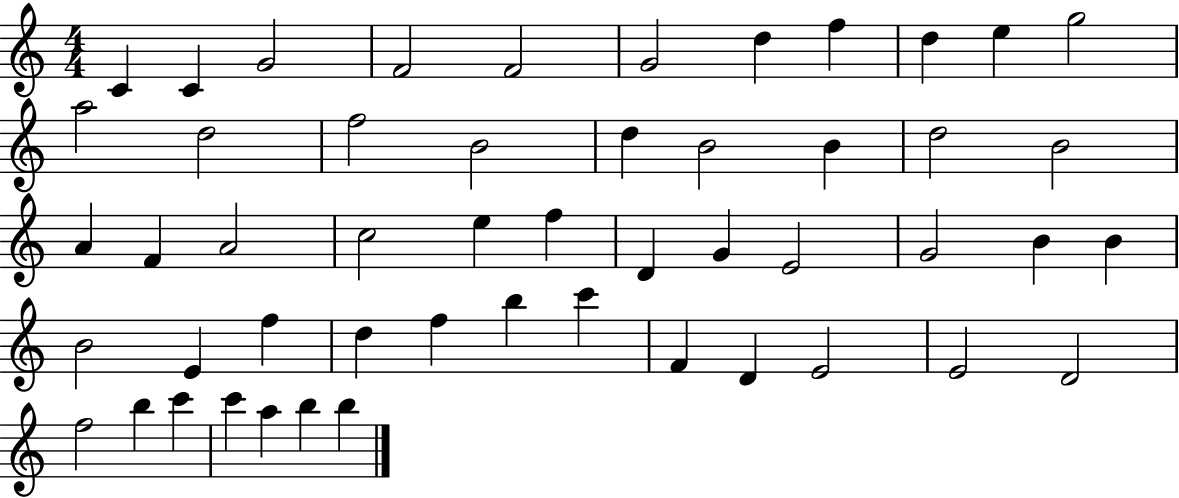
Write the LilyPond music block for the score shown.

{
  \clef treble
  \numericTimeSignature
  \time 4/4
  \key c \major
  c'4 c'4 g'2 | f'2 f'2 | g'2 d''4 f''4 | d''4 e''4 g''2 | \break a''2 d''2 | f''2 b'2 | d''4 b'2 b'4 | d''2 b'2 | \break a'4 f'4 a'2 | c''2 e''4 f''4 | d'4 g'4 e'2 | g'2 b'4 b'4 | \break b'2 e'4 f''4 | d''4 f''4 b''4 c'''4 | f'4 d'4 e'2 | e'2 d'2 | \break f''2 b''4 c'''4 | c'''4 a''4 b''4 b''4 | \bar "|."
}